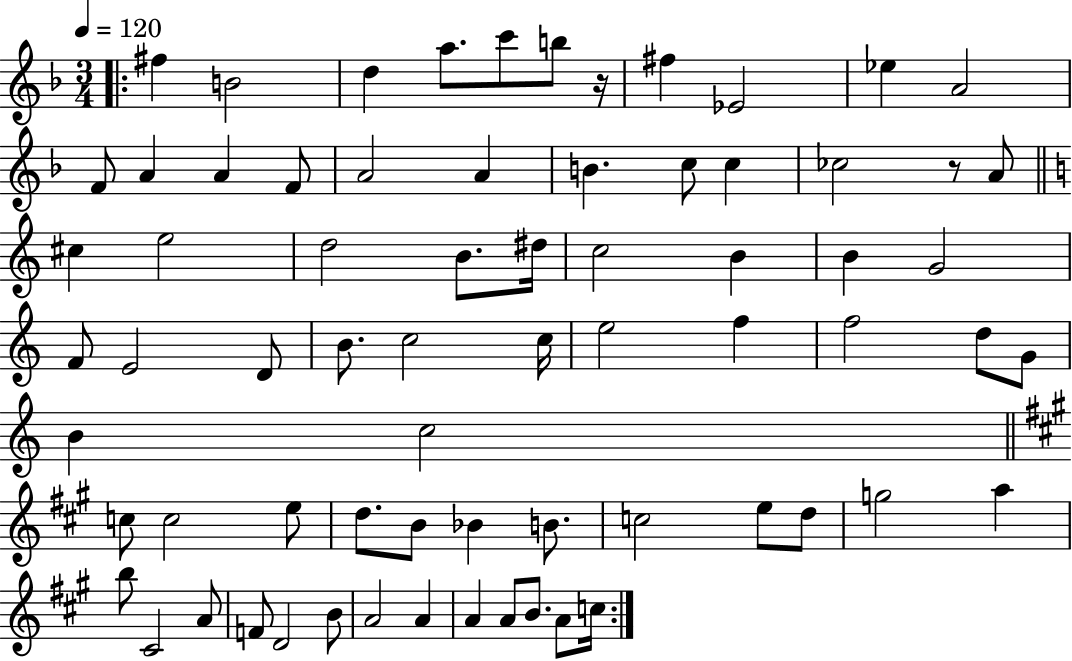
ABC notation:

X:1
T:
M:3/4
L:1/8
Q:1/4=120
K:F
|: ^f2 =B4 | d2 a3/2 c' =b z/2 | ^f2 _E4 | _e2 A4 |
F A2 A2 F | A4 A2 | =B3 c c2 | _c4 z A ||
K:Am
^c2 e4 | d4 B3/2 ^d/2 | c4 B2 | B2 G4 |
F E4 D | B3/2 c4 c/2 | e4 f2 | f4 d G |
B2 c4 ||
K:A
=c =c4 e | d3/2 B _B2 =B3/2 | =c4 e d | =g4 a2 |
b C4 A | =F D4 B | A4 A2 | A2 A B3/2 A =c/2 :|